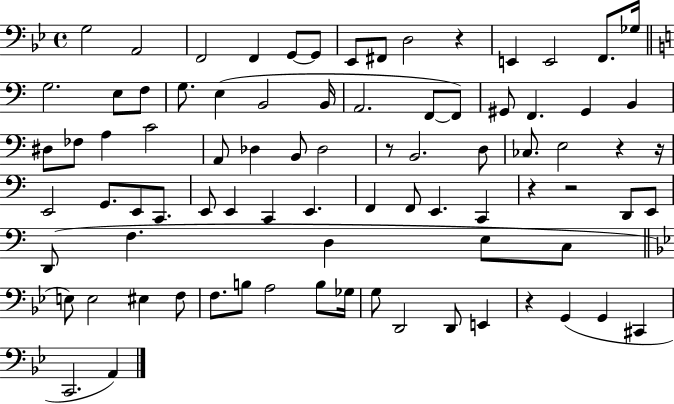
{
  \clef bass
  \time 4/4
  \defaultTimeSignature
  \key bes \major
  g2 a,2 | f,2 f,4 g,8~ g,8 | ees,8 fis,8 d2 r4 | e,4 e,2 f,8. ges16 | \break \bar "||" \break \key c \major g2. e8 f8 | g8. e4( b,2 b,16 | a,2. f,8~ f,8) | gis,8 f,4. gis,4 b,4 | \break dis8 fes8 a4 c'2 | a,8 des4 b,8 des2 | r8 b,2. d8 | ces8. e2 r4 r16 | \break e,2 g,8. e,8 c,8. | e,8 e,4 c,4 e,4. | f,4 f,8 e,4. c,4 | r4 r2 d,8 e,8 | \break d,8( f4. d4 e8 c8 | \bar "||" \break \key g \minor e8) e2 eis4 f8 | f8. b8 a2 b8 ges16 | g8 d,2 d,8 e,4 | r4 g,4( g,4 cis,4 | \break c,2. a,4) | \bar "|."
}